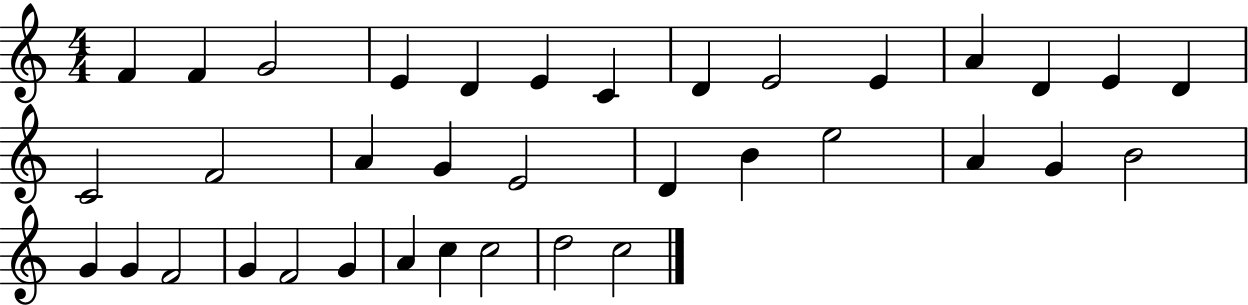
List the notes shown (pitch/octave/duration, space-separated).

F4/q F4/q G4/h E4/q D4/q E4/q C4/q D4/q E4/h E4/q A4/q D4/q E4/q D4/q C4/h F4/h A4/q G4/q E4/h D4/q B4/q E5/h A4/q G4/q B4/h G4/q G4/q F4/h G4/q F4/h G4/q A4/q C5/q C5/h D5/h C5/h